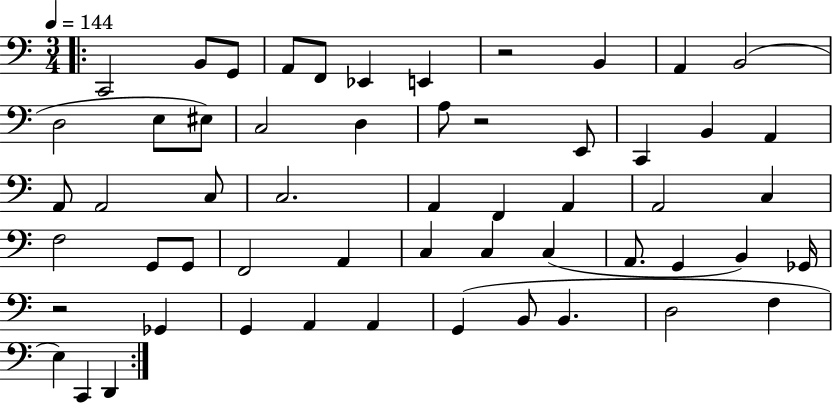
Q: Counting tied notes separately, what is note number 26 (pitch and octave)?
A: F2